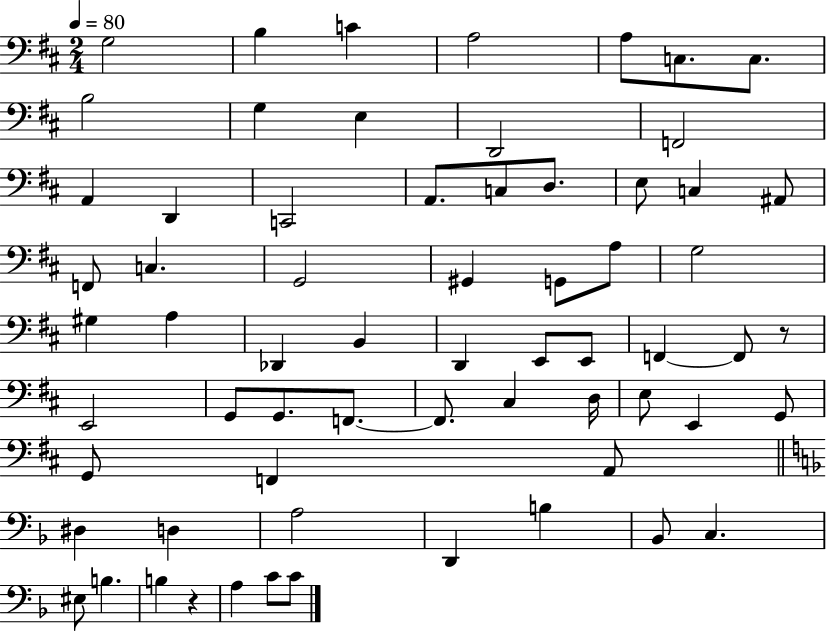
G3/h B3/q C4/q A3/h A3/e C3/e. C3/e. B3/h G3/q E3/q D2/h F2/h A2/q D2/q C2/h A2/e. C3/e D3/e. E3/e C3/q A#2/e F2/e C3/q. G2/h G#2/q G2/e A3/e G3/h G#3/q A3/q Db2/q B2/q D2/q E2/e E2/e F2/q F2/e R/e E2/h G2/e G2/e. F2/e. F2/e. C#3/q D3/s E3/e E2/q G2/e G2/e F2/q A2/e D#3/q D3/q A3/h D2/q B3/q Bb2/e C3/q. E#3/e B3/q. B3/q R/q A3/q C4/e C4/e